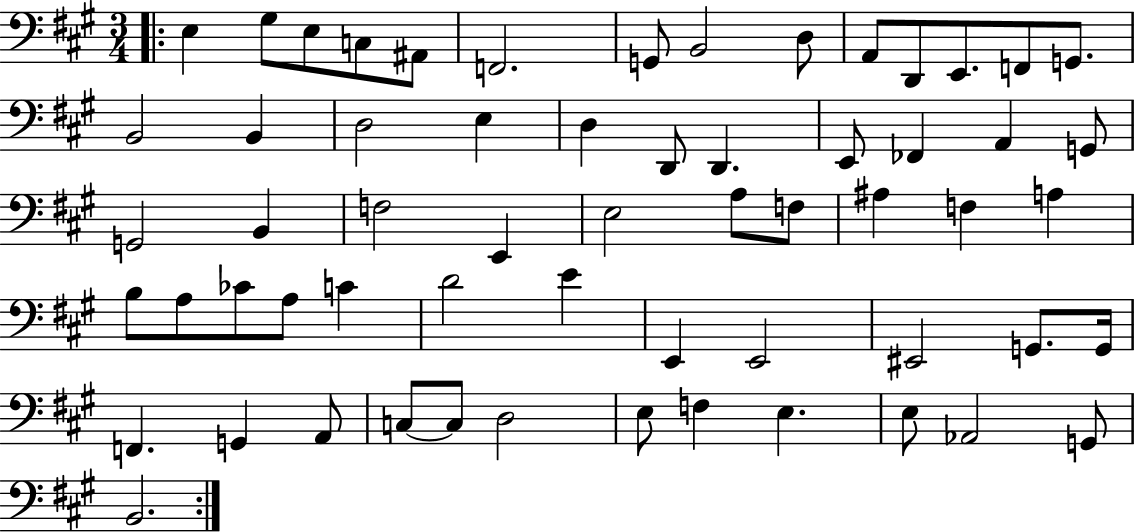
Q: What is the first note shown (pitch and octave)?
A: E3